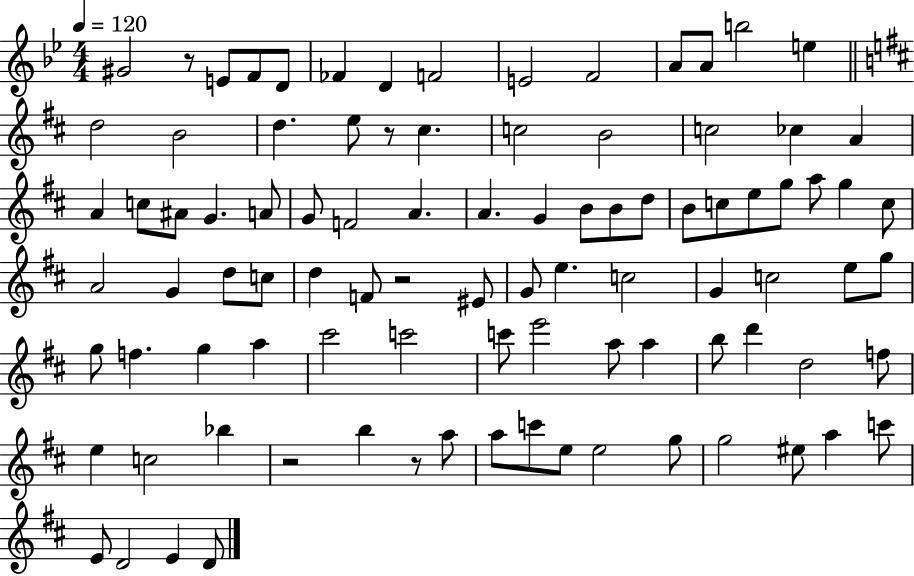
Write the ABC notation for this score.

X:1
T:
M:4/4
L:1/8
Q:1/4=120
K:Bb
^G4 z =E F D | _F2 D2 =F4 | =E4 F4 | A A =b4 =e2 ||
K:Bm
d4 B4 | d3 e z c3 | =c4 B4 | =c4 _c2 A2 |
A2 =c ^A G3 =A | G =F4 A3 | A3 G2 B B d | B =c e g a g2 =c |
A4 G2 d =c | d2 =F z4 ^E | G e3 =c4 | G2 =c4 e g |
g =f3 g2 a2 | c'4 =c'4 | =c' e'4 a a2 | b d'2 d4 =f |
e2 =c4 _b2 | z4 b2 z a | a =c' e e4 g | g4 ^e a2 =c' |
E D4 E2 D |]